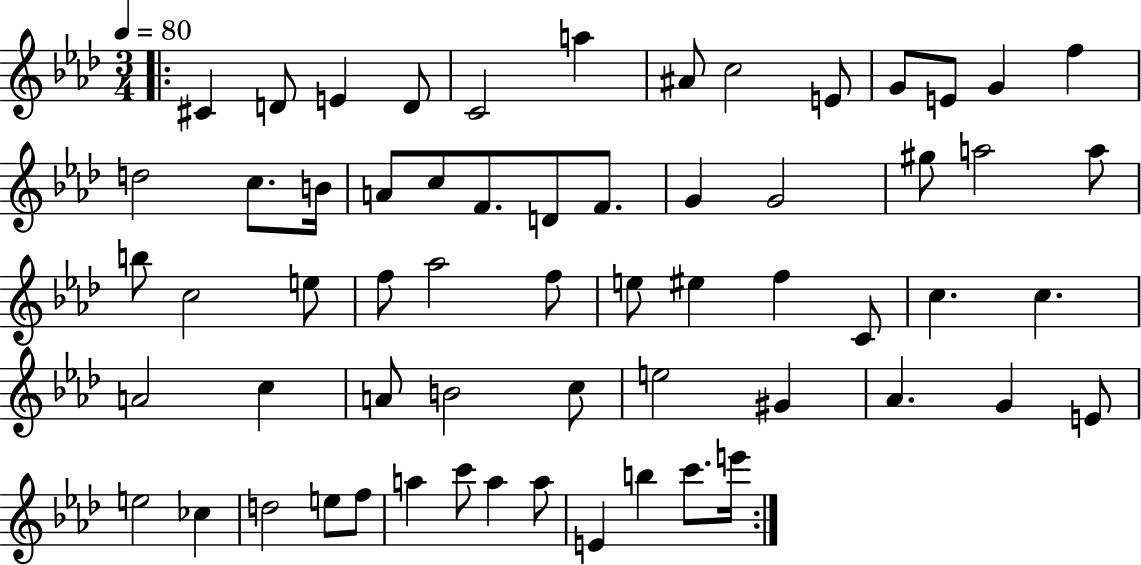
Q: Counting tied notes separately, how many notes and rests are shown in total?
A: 61